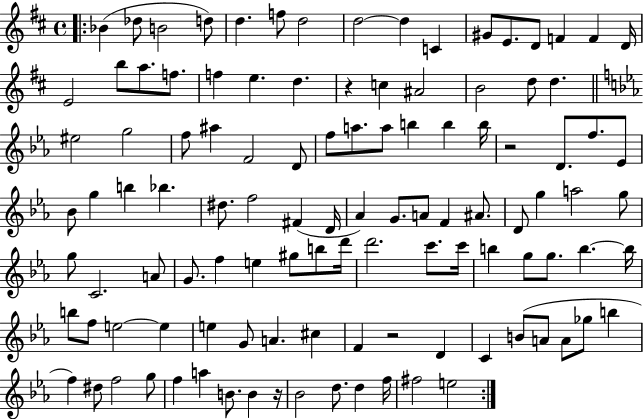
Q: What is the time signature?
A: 4/4